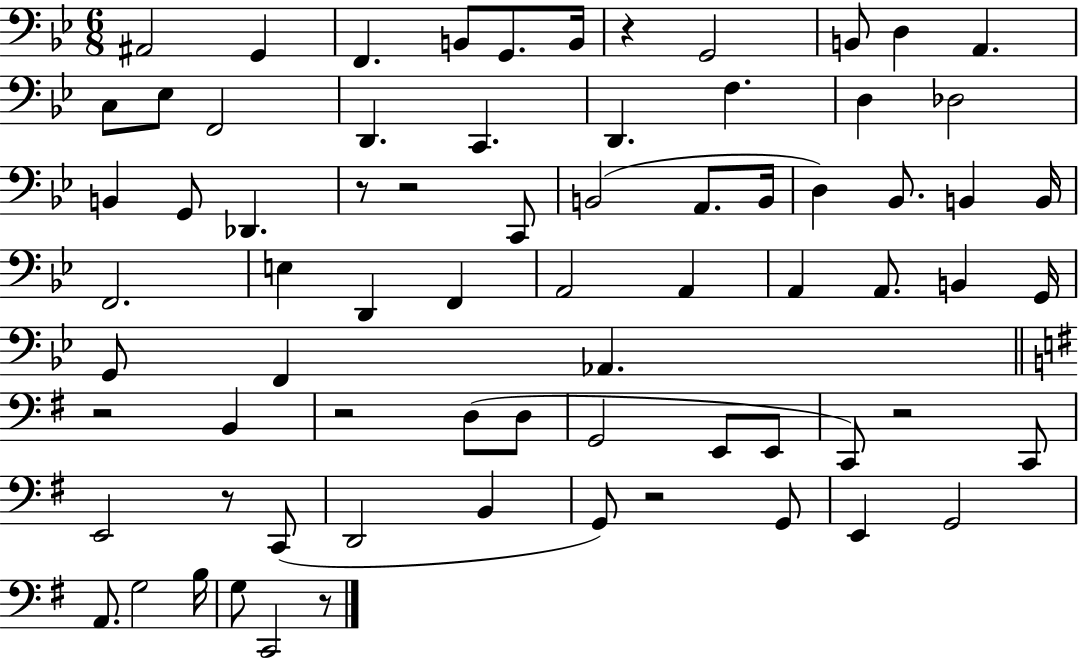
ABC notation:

X:1
T:
M:6/8
L:1/8
K:Bb clef=bass
^A,,4 G,,2 | F,,3 =B,, G,,3/2 =B,,/2 | z2 G,,4 | =B,, D,2 A,,3 |
C, E, F,,4 | D,,3 C,,3 | D,,3 F,3 | D,2 _D,4 |
=B,,2 G,, _D,,3 | z z4 C,, | (=B,,4 A,,3/2 =B,,/2 | D,2) B,,3/2 =B,,2 =B,,/2 |
F,,6 | =E,2 D,,2 F,,2 | A,,4 A,,2 | A,,2 A,,3/2 =B,,2 G,,/2 |
G,, F,,2 _A,,3 ||
K:G clef=bass
z4 B,,2 | z4 (D, D, | G,,4 E,, E,, | C,,) z4 C,, |
E,,4 z (C,, | D,,4 B,,2 | G,,) z4 G,, | E,,2 G,,4 |
A,,3/2 G,4 B,/2 | G, C,,4 z |]